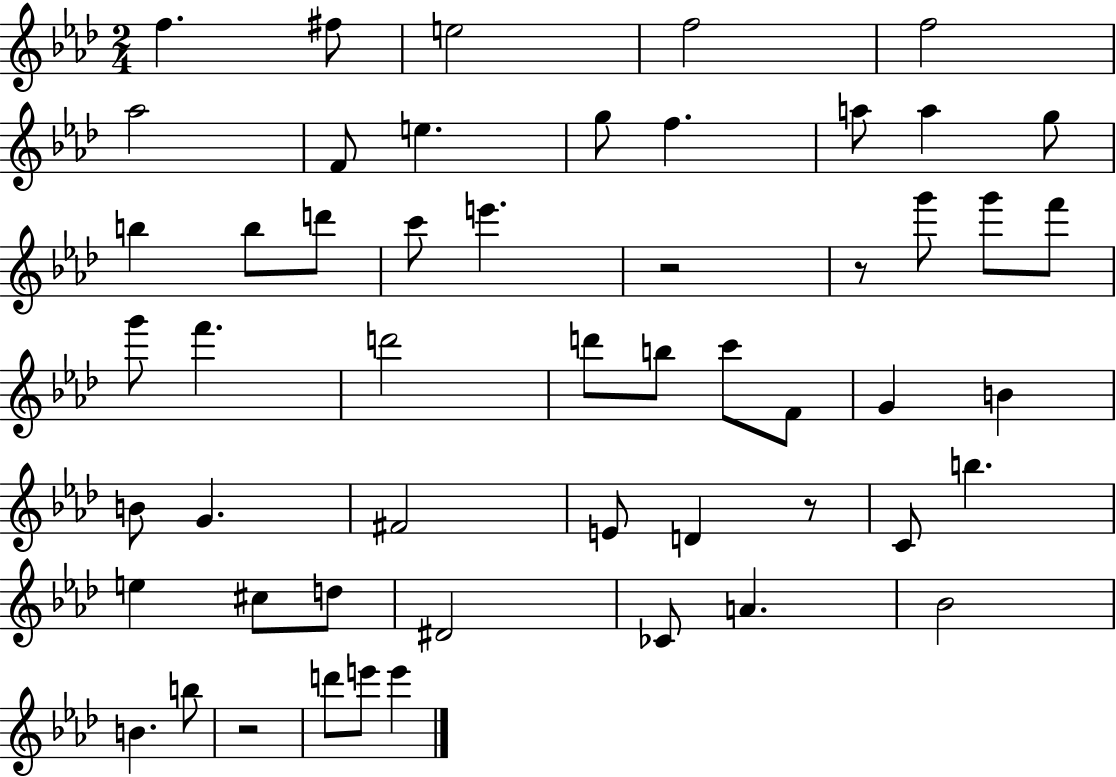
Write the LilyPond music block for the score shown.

{
  \clef treble
  \numericTimeSignature
  \time 2/4
  \key aes \major
  f''4. fis''8 | e''2 | f''2 | f''2 | \break aes''2 | f'8 e''4. | g''8 f''4. | a''8 a''4 g''8 | \break b''4 b''8 d'''8 | c'''8 e'''4. | r2 | r8 g'''8 g'''8 f'''8 | \break g'''8 f'''4. | d'''2 | d'''8 b''8 c'''8 f'8 | g'4 b'4 | \break b'8 g'4. | fis'2 | e'8 d'4 r8 | c'8 b''4. | \break e''4 cis''8 d''8 | dis'2 | ces'8 a'4. | bes'2 | \break b'4. b''8 | r2 | d'''8 e'''8 e'''4 | \bar "|."
}